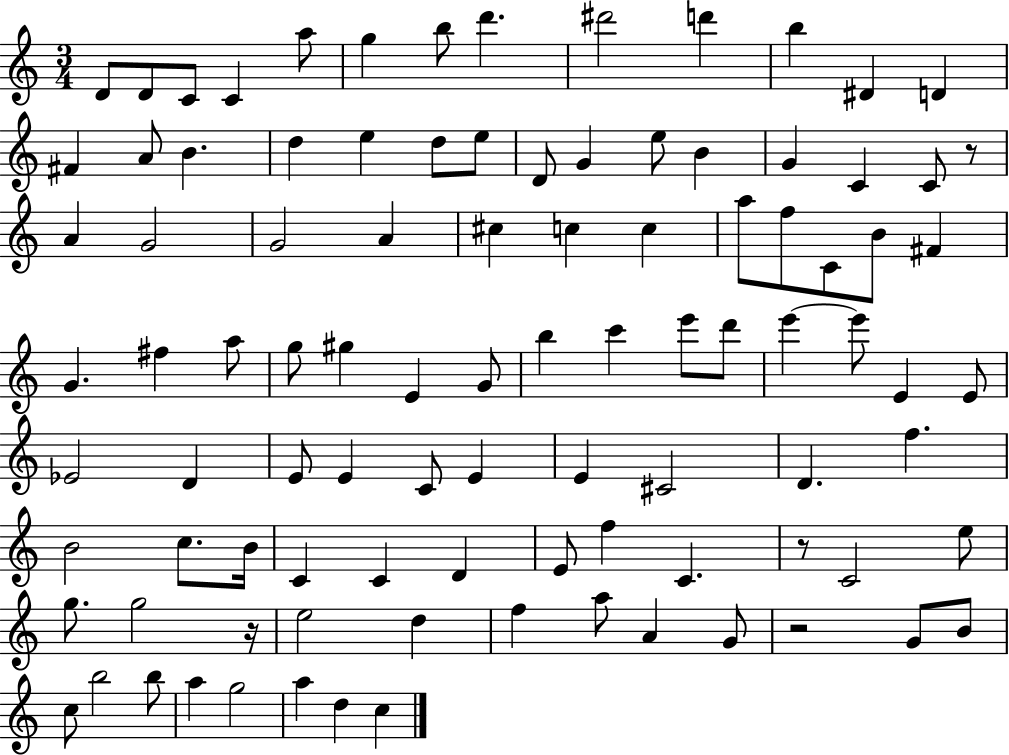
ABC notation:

X:1
T:
M:3/4
L:1/8
K:C
D D C C2 a | g2 b d'3 | ^d'4 =d'2 | b2 ^D2 =D2 |
^F2 A B3 | d2 e2 d e | D G2 e B2 | G2 C2 C z |
A2 G4 | G4 A2 | ^c2 =c2 =c2 | a f C B ^F2 |
G3 ^f2 a | g ^g2 E2 =G | b2 c'2 e' d' | e'2- e' E2 E |
_E4 D2 | E E2 C E2 | E2 ^C4 | D3 f3 |
B4 c3/2 B/2 | C2 C2 D2 | E f2 C3 | z C4 e |
g3/2 g4 z/2 | e4 d2 | f2 a A2 G | z4 G B |
c b4 b | a2 g4 | a2 d2 c2 |]